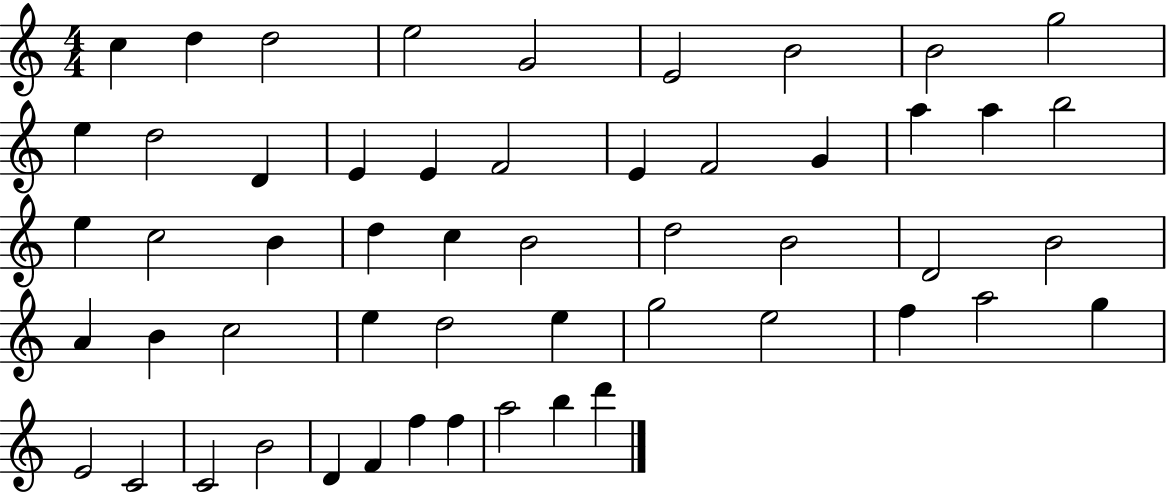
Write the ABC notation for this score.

X:1
T:
M:4/4
L:1/8
K:C
c2 d2 d4 | e4 G4 | E4 B4 | B4 g4 |
e2 d4 D2 | E2 E2 F4 | E2 F4 G2 | a2 a2 b4 |
e2 c4 B2 | d2 c2 B4 | d4 B4 | D4 B4 |
A2 B2 c4 | e2 d4 e2 | g4 e4 | f2 a4 g2 |
E4 C4 | C4 B4 | D2 F2 f2 f2 | a4 b2 d'2 |]